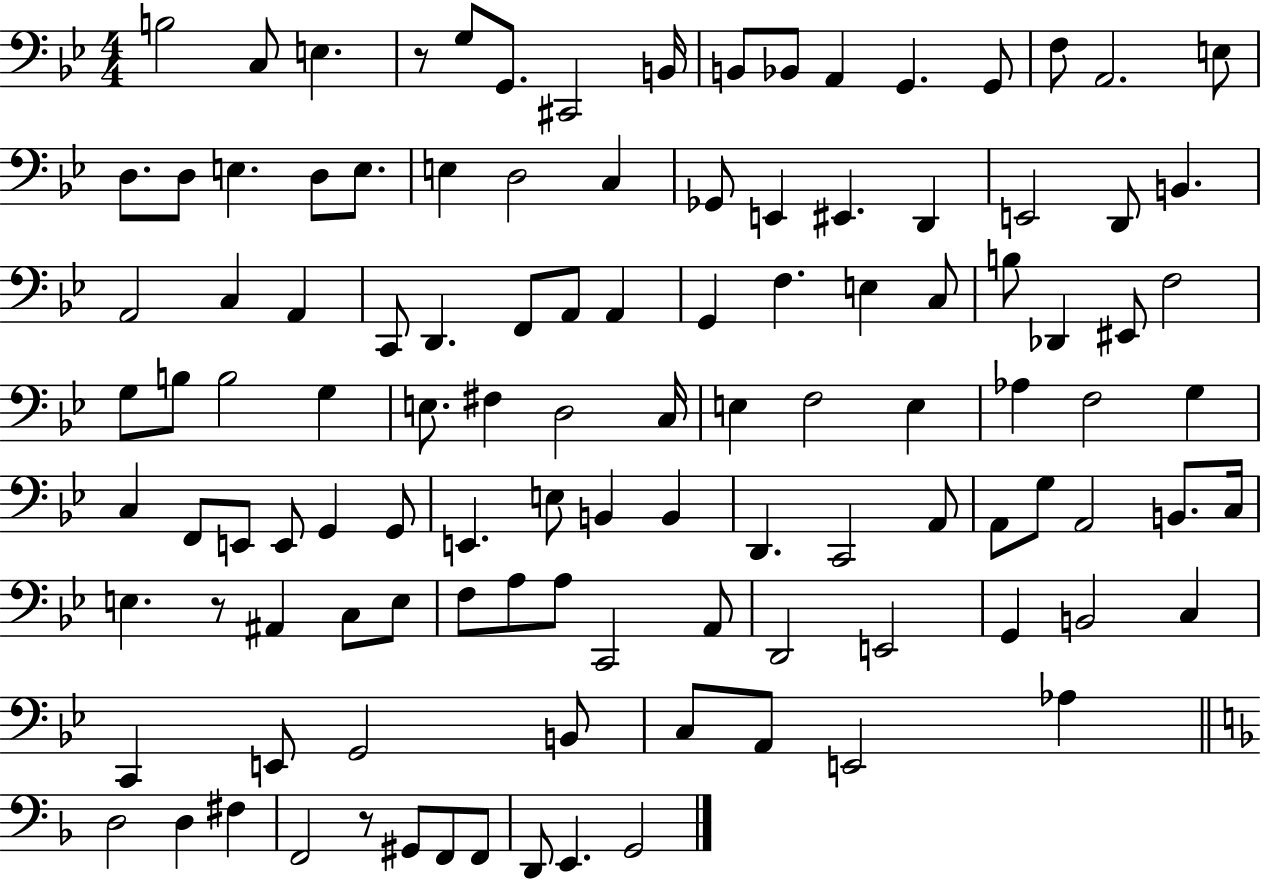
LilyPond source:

{
  \clef bass
  \numericTimeSignature
  \time 4/4
  \key bes \major
  b2 c8 e4. | r8 g8 g,8. cis,2 b,16 | b,8 bes,8 a,4 g,4. g,8 | f8 a,2. e8 | \break d8. d8 e4. d8 e8. | e4 d2 c4 | ges,8 e,4 eis,4. d,4 | e,2 d,8 b,4. | \break a,2 c4 a,4 | c,8 d,4. f,8 a,8 a,4 | g,4 f4. e4 c8 | b8 des,4 eis,8 f2 | \break g8 b8 b2 g4 | e8. fis4 d2 c16 | e4 f2 e4 | aes4 f2 g4 | \break c4 f,8 e,8 e,8 g,4 g,8 | e,4. e8 b,4 b,4 | d,4. c,2 a,8 | a,8 g8 a,2 b,8. c16 | \break e4. r8 ais,4 c8 e8 | f8 a8 a8 c,2 a,8 | d,2 e,2 | g,4 b,2 c4 | \break c,4 e,8 g,2 b,8 | c8 a,8 e,2 aes4 | \bar "||" \break \key d \minor d2 d4 fis4 | f,2 r8 gis,8 f,8 f,8 | d,8 e,4. g,2 | \bar "|."
}